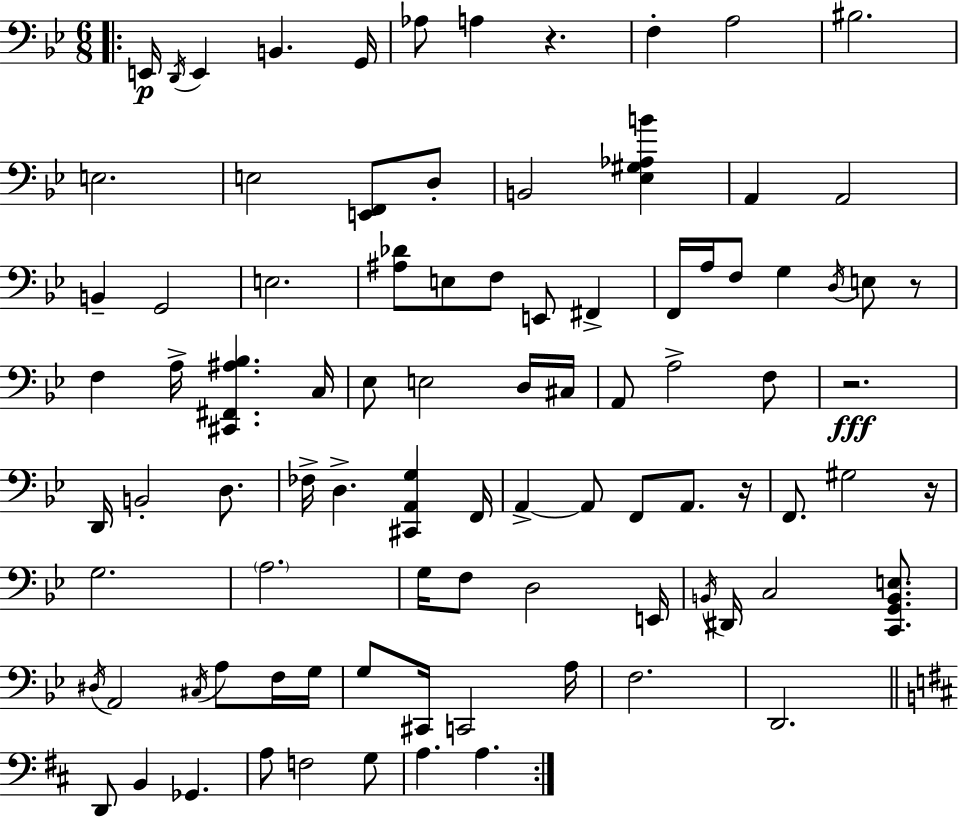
{
  \clef bass
  \numericTimeSignature
  \time 6/8
  \key bes \major
  \repeat volta 2 { \bar ".|:" e,16\p \acciaccatura { d,16 } e,4 b,4. g,16 | aes8 a4 r4. | f4-. a2 | bis2. | \break e2. | e2 <e, f,>8 d8-. | b,2 <ees gis aes b'>4 | a,4 a,2 | \break b,4-- g,2 | e2. | <ais des'>8 e8 f8 e,8 fis,4-> | f,16 a16 f8 g4 \acciaccatura { d16 } e8 r8 | \break f4 a16-> <cis, fis, ais bes>4. c16 | ees8 e2 d16 cis16 | a,8 a2-> f8 | r2.\fff | \break d,16 b,2-. d8. | fes16-> d4.-> <cis, a, g>4 f,16 | a,4->~ a,8 f,8 a,8. r16 | f,8. gis2 r16 | \break g2. | \parenthesize a2. | g16 f8 d2 e,16 | \acciaccatura { b,16 } dis,16 c2 <c, g, b, e>8. | \break \acciaccatura { dis16 } a,2 \acciaccatura { cis16 } a8 f16 g16 | g8 cis,16 c,2 a16 | f2. | d,2. | \break \bar "||" \break \key b \minor d,8 b,4 ges,4. | a8 f2 g8 | a4. a4. | }
}